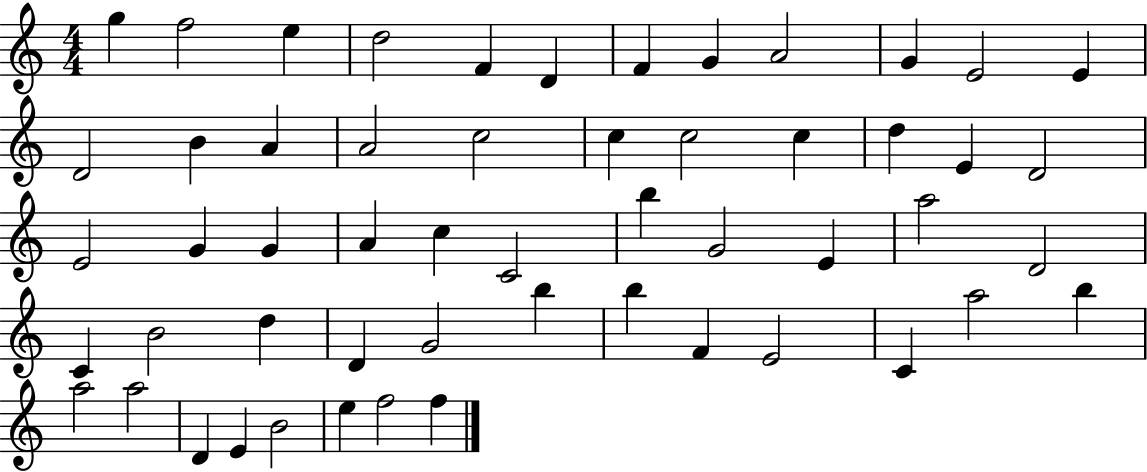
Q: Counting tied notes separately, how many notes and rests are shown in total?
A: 54